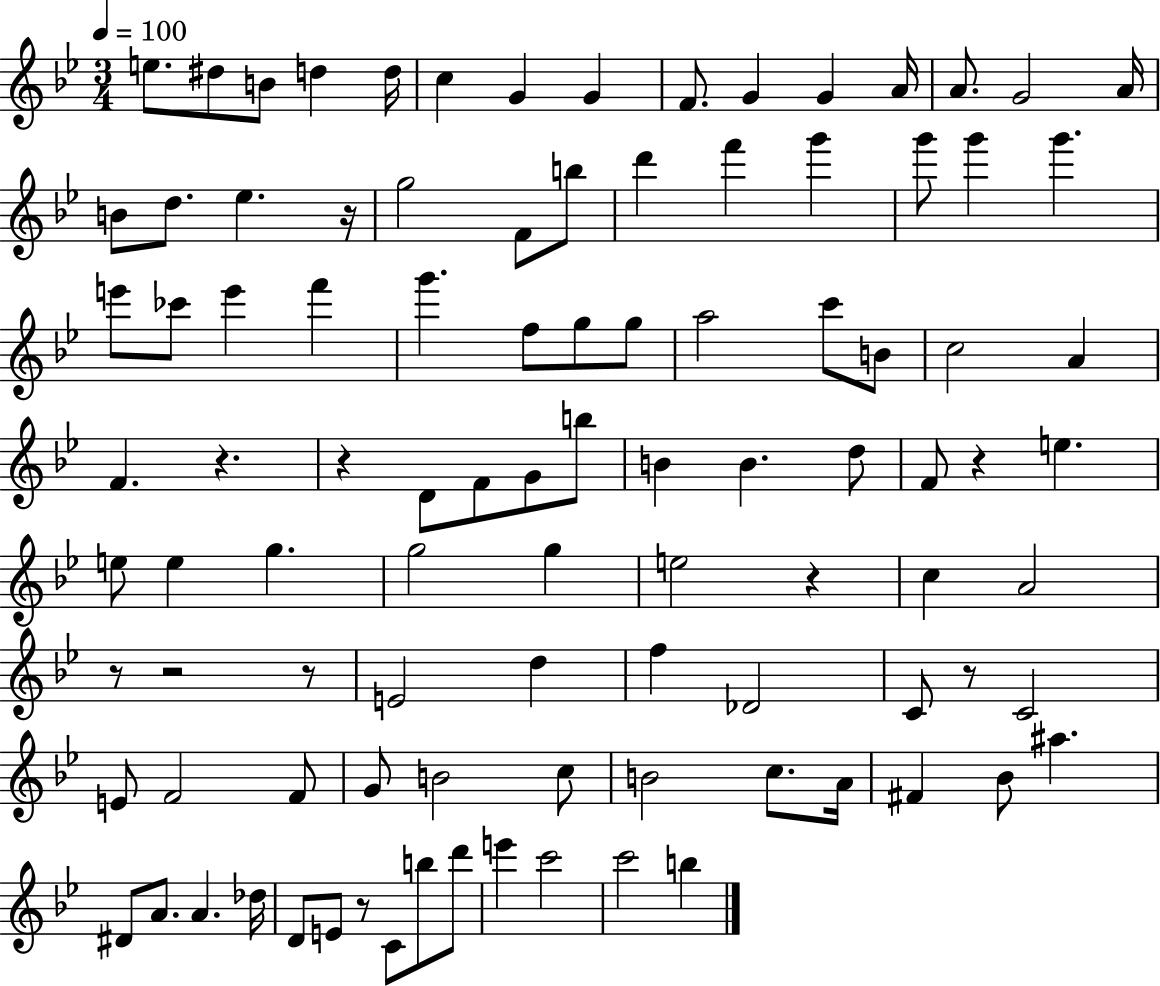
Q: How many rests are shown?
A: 10